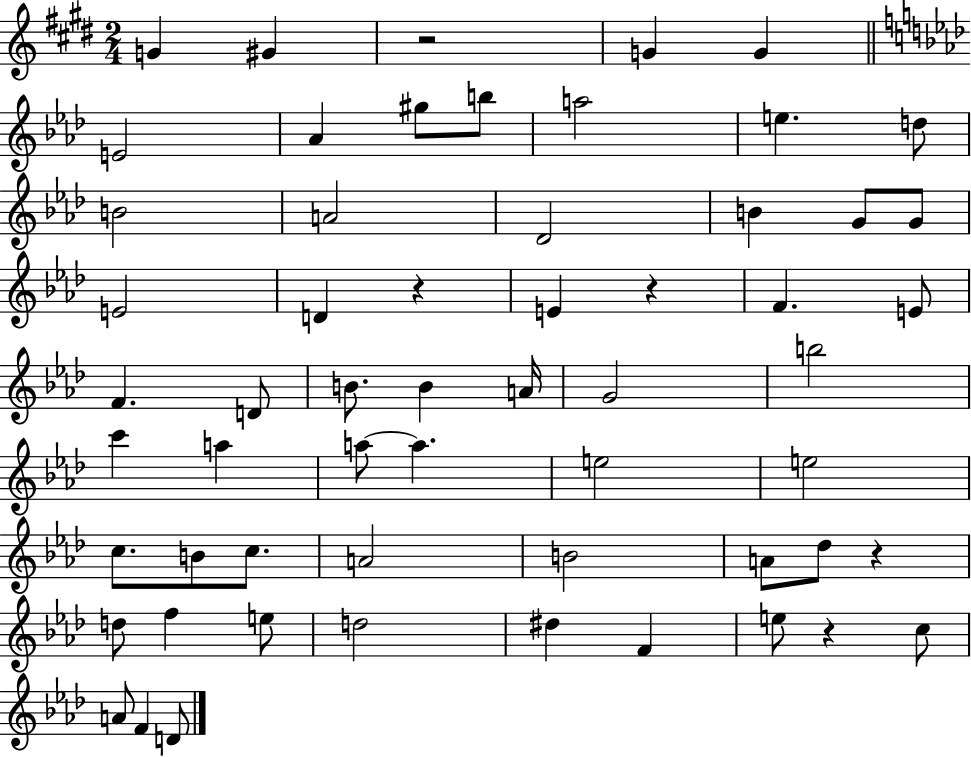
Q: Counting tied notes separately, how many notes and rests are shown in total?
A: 58